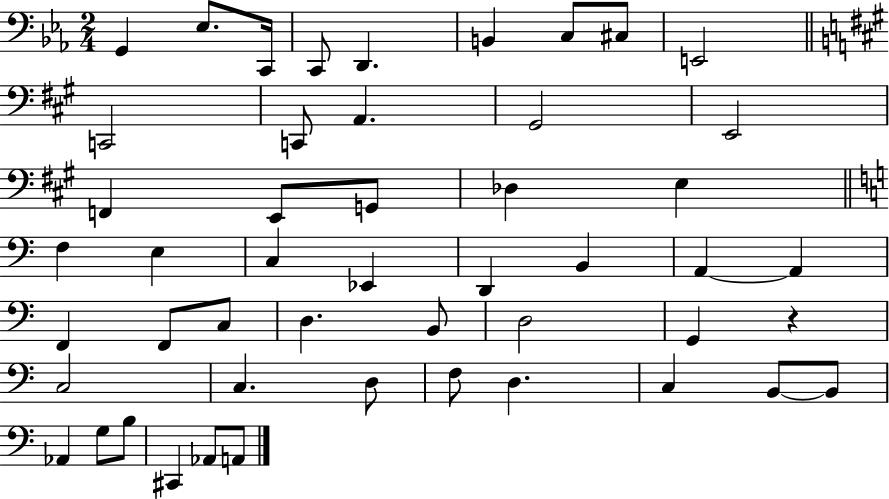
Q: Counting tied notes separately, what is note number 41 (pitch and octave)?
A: B2